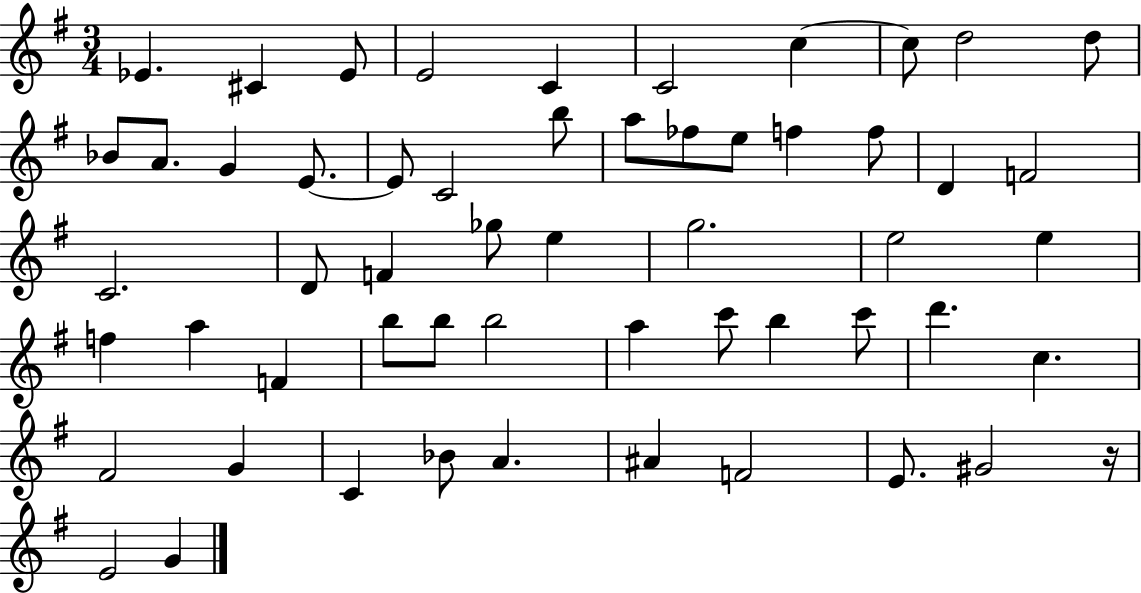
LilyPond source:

{
  \clef treble
  \numericTimeSignature
  \time 3/4
  \key g \major
  ees'4. cis'4 ees'8 | e'2 c'4 | c'2 c''4~ | c''8 d''2 d''8 | \break bes'8 a'8. g'4 e'8.~ | e'8 c'2 b''8 | a''8 fes''8 e''8 f''4 f''8 | d'4 f'2 | \break c'2. | d'8 f'4 ges''8 e''4 | g''2. | e''2 e''4 | \break f''4 a''4 f'4 | b''8 b''8 b''2 | a''4 c'''8 b''4 c'''8 | d'''4. c''4. | \break fis'2 g'4 | c'4 bes'8 a'4. | ais'4 f'2 | e'8. gis'2 r16 | \break e'2 g'4 | \bar "|."
}